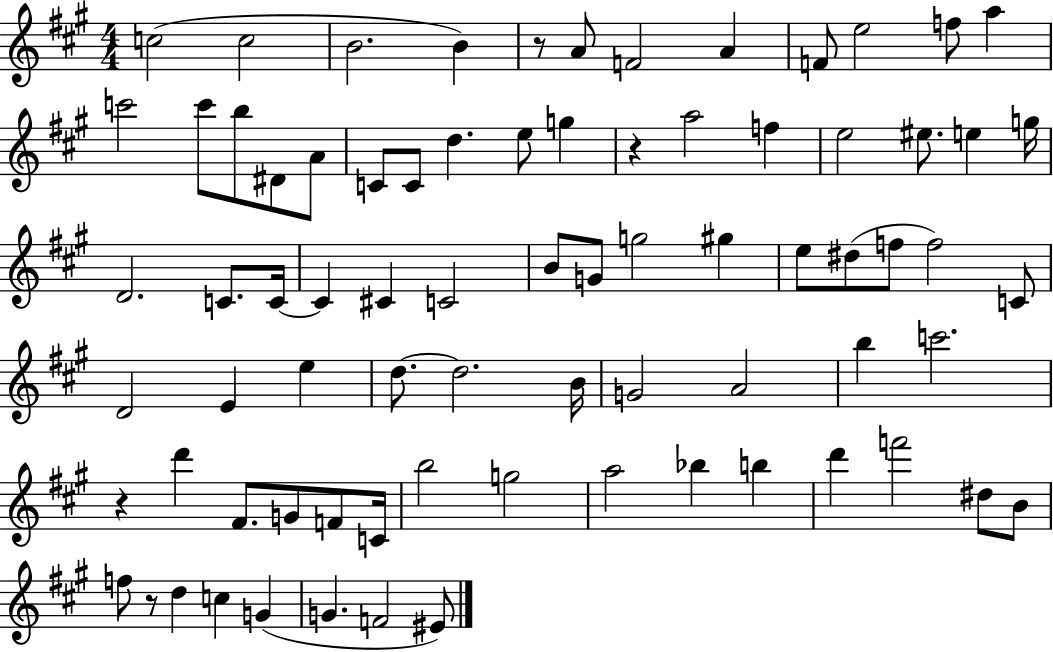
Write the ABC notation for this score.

X:1
T:
M:4/4
L:1/8
K:A
(=c4 =c4 | B6 B2) | z A =F4 A2 | =F e4 =f a2 |
=c'4 =c' b ^D A | =C =C d3 e =g2 | z2 a4 =f2 | e4 ^e3/2 =e2 =g/2 |
D6 =C3/2 =C/2- | =C2 ^C2 =C4 | B =G =g4 ^g2 | e (^d =f =f4) =C |
D4 E2 e2 | d3/2- d6 B/2 | =G4 A4 | b2 =c'6 |
z2 d'2 F3/2 =G =F =C/2 | b4 =g4 | a4 _b2 =b2 | d'2 =f'4 ^d B |
=f z d2 =c2 (=G2 | =G3 =F4 ^E) |]